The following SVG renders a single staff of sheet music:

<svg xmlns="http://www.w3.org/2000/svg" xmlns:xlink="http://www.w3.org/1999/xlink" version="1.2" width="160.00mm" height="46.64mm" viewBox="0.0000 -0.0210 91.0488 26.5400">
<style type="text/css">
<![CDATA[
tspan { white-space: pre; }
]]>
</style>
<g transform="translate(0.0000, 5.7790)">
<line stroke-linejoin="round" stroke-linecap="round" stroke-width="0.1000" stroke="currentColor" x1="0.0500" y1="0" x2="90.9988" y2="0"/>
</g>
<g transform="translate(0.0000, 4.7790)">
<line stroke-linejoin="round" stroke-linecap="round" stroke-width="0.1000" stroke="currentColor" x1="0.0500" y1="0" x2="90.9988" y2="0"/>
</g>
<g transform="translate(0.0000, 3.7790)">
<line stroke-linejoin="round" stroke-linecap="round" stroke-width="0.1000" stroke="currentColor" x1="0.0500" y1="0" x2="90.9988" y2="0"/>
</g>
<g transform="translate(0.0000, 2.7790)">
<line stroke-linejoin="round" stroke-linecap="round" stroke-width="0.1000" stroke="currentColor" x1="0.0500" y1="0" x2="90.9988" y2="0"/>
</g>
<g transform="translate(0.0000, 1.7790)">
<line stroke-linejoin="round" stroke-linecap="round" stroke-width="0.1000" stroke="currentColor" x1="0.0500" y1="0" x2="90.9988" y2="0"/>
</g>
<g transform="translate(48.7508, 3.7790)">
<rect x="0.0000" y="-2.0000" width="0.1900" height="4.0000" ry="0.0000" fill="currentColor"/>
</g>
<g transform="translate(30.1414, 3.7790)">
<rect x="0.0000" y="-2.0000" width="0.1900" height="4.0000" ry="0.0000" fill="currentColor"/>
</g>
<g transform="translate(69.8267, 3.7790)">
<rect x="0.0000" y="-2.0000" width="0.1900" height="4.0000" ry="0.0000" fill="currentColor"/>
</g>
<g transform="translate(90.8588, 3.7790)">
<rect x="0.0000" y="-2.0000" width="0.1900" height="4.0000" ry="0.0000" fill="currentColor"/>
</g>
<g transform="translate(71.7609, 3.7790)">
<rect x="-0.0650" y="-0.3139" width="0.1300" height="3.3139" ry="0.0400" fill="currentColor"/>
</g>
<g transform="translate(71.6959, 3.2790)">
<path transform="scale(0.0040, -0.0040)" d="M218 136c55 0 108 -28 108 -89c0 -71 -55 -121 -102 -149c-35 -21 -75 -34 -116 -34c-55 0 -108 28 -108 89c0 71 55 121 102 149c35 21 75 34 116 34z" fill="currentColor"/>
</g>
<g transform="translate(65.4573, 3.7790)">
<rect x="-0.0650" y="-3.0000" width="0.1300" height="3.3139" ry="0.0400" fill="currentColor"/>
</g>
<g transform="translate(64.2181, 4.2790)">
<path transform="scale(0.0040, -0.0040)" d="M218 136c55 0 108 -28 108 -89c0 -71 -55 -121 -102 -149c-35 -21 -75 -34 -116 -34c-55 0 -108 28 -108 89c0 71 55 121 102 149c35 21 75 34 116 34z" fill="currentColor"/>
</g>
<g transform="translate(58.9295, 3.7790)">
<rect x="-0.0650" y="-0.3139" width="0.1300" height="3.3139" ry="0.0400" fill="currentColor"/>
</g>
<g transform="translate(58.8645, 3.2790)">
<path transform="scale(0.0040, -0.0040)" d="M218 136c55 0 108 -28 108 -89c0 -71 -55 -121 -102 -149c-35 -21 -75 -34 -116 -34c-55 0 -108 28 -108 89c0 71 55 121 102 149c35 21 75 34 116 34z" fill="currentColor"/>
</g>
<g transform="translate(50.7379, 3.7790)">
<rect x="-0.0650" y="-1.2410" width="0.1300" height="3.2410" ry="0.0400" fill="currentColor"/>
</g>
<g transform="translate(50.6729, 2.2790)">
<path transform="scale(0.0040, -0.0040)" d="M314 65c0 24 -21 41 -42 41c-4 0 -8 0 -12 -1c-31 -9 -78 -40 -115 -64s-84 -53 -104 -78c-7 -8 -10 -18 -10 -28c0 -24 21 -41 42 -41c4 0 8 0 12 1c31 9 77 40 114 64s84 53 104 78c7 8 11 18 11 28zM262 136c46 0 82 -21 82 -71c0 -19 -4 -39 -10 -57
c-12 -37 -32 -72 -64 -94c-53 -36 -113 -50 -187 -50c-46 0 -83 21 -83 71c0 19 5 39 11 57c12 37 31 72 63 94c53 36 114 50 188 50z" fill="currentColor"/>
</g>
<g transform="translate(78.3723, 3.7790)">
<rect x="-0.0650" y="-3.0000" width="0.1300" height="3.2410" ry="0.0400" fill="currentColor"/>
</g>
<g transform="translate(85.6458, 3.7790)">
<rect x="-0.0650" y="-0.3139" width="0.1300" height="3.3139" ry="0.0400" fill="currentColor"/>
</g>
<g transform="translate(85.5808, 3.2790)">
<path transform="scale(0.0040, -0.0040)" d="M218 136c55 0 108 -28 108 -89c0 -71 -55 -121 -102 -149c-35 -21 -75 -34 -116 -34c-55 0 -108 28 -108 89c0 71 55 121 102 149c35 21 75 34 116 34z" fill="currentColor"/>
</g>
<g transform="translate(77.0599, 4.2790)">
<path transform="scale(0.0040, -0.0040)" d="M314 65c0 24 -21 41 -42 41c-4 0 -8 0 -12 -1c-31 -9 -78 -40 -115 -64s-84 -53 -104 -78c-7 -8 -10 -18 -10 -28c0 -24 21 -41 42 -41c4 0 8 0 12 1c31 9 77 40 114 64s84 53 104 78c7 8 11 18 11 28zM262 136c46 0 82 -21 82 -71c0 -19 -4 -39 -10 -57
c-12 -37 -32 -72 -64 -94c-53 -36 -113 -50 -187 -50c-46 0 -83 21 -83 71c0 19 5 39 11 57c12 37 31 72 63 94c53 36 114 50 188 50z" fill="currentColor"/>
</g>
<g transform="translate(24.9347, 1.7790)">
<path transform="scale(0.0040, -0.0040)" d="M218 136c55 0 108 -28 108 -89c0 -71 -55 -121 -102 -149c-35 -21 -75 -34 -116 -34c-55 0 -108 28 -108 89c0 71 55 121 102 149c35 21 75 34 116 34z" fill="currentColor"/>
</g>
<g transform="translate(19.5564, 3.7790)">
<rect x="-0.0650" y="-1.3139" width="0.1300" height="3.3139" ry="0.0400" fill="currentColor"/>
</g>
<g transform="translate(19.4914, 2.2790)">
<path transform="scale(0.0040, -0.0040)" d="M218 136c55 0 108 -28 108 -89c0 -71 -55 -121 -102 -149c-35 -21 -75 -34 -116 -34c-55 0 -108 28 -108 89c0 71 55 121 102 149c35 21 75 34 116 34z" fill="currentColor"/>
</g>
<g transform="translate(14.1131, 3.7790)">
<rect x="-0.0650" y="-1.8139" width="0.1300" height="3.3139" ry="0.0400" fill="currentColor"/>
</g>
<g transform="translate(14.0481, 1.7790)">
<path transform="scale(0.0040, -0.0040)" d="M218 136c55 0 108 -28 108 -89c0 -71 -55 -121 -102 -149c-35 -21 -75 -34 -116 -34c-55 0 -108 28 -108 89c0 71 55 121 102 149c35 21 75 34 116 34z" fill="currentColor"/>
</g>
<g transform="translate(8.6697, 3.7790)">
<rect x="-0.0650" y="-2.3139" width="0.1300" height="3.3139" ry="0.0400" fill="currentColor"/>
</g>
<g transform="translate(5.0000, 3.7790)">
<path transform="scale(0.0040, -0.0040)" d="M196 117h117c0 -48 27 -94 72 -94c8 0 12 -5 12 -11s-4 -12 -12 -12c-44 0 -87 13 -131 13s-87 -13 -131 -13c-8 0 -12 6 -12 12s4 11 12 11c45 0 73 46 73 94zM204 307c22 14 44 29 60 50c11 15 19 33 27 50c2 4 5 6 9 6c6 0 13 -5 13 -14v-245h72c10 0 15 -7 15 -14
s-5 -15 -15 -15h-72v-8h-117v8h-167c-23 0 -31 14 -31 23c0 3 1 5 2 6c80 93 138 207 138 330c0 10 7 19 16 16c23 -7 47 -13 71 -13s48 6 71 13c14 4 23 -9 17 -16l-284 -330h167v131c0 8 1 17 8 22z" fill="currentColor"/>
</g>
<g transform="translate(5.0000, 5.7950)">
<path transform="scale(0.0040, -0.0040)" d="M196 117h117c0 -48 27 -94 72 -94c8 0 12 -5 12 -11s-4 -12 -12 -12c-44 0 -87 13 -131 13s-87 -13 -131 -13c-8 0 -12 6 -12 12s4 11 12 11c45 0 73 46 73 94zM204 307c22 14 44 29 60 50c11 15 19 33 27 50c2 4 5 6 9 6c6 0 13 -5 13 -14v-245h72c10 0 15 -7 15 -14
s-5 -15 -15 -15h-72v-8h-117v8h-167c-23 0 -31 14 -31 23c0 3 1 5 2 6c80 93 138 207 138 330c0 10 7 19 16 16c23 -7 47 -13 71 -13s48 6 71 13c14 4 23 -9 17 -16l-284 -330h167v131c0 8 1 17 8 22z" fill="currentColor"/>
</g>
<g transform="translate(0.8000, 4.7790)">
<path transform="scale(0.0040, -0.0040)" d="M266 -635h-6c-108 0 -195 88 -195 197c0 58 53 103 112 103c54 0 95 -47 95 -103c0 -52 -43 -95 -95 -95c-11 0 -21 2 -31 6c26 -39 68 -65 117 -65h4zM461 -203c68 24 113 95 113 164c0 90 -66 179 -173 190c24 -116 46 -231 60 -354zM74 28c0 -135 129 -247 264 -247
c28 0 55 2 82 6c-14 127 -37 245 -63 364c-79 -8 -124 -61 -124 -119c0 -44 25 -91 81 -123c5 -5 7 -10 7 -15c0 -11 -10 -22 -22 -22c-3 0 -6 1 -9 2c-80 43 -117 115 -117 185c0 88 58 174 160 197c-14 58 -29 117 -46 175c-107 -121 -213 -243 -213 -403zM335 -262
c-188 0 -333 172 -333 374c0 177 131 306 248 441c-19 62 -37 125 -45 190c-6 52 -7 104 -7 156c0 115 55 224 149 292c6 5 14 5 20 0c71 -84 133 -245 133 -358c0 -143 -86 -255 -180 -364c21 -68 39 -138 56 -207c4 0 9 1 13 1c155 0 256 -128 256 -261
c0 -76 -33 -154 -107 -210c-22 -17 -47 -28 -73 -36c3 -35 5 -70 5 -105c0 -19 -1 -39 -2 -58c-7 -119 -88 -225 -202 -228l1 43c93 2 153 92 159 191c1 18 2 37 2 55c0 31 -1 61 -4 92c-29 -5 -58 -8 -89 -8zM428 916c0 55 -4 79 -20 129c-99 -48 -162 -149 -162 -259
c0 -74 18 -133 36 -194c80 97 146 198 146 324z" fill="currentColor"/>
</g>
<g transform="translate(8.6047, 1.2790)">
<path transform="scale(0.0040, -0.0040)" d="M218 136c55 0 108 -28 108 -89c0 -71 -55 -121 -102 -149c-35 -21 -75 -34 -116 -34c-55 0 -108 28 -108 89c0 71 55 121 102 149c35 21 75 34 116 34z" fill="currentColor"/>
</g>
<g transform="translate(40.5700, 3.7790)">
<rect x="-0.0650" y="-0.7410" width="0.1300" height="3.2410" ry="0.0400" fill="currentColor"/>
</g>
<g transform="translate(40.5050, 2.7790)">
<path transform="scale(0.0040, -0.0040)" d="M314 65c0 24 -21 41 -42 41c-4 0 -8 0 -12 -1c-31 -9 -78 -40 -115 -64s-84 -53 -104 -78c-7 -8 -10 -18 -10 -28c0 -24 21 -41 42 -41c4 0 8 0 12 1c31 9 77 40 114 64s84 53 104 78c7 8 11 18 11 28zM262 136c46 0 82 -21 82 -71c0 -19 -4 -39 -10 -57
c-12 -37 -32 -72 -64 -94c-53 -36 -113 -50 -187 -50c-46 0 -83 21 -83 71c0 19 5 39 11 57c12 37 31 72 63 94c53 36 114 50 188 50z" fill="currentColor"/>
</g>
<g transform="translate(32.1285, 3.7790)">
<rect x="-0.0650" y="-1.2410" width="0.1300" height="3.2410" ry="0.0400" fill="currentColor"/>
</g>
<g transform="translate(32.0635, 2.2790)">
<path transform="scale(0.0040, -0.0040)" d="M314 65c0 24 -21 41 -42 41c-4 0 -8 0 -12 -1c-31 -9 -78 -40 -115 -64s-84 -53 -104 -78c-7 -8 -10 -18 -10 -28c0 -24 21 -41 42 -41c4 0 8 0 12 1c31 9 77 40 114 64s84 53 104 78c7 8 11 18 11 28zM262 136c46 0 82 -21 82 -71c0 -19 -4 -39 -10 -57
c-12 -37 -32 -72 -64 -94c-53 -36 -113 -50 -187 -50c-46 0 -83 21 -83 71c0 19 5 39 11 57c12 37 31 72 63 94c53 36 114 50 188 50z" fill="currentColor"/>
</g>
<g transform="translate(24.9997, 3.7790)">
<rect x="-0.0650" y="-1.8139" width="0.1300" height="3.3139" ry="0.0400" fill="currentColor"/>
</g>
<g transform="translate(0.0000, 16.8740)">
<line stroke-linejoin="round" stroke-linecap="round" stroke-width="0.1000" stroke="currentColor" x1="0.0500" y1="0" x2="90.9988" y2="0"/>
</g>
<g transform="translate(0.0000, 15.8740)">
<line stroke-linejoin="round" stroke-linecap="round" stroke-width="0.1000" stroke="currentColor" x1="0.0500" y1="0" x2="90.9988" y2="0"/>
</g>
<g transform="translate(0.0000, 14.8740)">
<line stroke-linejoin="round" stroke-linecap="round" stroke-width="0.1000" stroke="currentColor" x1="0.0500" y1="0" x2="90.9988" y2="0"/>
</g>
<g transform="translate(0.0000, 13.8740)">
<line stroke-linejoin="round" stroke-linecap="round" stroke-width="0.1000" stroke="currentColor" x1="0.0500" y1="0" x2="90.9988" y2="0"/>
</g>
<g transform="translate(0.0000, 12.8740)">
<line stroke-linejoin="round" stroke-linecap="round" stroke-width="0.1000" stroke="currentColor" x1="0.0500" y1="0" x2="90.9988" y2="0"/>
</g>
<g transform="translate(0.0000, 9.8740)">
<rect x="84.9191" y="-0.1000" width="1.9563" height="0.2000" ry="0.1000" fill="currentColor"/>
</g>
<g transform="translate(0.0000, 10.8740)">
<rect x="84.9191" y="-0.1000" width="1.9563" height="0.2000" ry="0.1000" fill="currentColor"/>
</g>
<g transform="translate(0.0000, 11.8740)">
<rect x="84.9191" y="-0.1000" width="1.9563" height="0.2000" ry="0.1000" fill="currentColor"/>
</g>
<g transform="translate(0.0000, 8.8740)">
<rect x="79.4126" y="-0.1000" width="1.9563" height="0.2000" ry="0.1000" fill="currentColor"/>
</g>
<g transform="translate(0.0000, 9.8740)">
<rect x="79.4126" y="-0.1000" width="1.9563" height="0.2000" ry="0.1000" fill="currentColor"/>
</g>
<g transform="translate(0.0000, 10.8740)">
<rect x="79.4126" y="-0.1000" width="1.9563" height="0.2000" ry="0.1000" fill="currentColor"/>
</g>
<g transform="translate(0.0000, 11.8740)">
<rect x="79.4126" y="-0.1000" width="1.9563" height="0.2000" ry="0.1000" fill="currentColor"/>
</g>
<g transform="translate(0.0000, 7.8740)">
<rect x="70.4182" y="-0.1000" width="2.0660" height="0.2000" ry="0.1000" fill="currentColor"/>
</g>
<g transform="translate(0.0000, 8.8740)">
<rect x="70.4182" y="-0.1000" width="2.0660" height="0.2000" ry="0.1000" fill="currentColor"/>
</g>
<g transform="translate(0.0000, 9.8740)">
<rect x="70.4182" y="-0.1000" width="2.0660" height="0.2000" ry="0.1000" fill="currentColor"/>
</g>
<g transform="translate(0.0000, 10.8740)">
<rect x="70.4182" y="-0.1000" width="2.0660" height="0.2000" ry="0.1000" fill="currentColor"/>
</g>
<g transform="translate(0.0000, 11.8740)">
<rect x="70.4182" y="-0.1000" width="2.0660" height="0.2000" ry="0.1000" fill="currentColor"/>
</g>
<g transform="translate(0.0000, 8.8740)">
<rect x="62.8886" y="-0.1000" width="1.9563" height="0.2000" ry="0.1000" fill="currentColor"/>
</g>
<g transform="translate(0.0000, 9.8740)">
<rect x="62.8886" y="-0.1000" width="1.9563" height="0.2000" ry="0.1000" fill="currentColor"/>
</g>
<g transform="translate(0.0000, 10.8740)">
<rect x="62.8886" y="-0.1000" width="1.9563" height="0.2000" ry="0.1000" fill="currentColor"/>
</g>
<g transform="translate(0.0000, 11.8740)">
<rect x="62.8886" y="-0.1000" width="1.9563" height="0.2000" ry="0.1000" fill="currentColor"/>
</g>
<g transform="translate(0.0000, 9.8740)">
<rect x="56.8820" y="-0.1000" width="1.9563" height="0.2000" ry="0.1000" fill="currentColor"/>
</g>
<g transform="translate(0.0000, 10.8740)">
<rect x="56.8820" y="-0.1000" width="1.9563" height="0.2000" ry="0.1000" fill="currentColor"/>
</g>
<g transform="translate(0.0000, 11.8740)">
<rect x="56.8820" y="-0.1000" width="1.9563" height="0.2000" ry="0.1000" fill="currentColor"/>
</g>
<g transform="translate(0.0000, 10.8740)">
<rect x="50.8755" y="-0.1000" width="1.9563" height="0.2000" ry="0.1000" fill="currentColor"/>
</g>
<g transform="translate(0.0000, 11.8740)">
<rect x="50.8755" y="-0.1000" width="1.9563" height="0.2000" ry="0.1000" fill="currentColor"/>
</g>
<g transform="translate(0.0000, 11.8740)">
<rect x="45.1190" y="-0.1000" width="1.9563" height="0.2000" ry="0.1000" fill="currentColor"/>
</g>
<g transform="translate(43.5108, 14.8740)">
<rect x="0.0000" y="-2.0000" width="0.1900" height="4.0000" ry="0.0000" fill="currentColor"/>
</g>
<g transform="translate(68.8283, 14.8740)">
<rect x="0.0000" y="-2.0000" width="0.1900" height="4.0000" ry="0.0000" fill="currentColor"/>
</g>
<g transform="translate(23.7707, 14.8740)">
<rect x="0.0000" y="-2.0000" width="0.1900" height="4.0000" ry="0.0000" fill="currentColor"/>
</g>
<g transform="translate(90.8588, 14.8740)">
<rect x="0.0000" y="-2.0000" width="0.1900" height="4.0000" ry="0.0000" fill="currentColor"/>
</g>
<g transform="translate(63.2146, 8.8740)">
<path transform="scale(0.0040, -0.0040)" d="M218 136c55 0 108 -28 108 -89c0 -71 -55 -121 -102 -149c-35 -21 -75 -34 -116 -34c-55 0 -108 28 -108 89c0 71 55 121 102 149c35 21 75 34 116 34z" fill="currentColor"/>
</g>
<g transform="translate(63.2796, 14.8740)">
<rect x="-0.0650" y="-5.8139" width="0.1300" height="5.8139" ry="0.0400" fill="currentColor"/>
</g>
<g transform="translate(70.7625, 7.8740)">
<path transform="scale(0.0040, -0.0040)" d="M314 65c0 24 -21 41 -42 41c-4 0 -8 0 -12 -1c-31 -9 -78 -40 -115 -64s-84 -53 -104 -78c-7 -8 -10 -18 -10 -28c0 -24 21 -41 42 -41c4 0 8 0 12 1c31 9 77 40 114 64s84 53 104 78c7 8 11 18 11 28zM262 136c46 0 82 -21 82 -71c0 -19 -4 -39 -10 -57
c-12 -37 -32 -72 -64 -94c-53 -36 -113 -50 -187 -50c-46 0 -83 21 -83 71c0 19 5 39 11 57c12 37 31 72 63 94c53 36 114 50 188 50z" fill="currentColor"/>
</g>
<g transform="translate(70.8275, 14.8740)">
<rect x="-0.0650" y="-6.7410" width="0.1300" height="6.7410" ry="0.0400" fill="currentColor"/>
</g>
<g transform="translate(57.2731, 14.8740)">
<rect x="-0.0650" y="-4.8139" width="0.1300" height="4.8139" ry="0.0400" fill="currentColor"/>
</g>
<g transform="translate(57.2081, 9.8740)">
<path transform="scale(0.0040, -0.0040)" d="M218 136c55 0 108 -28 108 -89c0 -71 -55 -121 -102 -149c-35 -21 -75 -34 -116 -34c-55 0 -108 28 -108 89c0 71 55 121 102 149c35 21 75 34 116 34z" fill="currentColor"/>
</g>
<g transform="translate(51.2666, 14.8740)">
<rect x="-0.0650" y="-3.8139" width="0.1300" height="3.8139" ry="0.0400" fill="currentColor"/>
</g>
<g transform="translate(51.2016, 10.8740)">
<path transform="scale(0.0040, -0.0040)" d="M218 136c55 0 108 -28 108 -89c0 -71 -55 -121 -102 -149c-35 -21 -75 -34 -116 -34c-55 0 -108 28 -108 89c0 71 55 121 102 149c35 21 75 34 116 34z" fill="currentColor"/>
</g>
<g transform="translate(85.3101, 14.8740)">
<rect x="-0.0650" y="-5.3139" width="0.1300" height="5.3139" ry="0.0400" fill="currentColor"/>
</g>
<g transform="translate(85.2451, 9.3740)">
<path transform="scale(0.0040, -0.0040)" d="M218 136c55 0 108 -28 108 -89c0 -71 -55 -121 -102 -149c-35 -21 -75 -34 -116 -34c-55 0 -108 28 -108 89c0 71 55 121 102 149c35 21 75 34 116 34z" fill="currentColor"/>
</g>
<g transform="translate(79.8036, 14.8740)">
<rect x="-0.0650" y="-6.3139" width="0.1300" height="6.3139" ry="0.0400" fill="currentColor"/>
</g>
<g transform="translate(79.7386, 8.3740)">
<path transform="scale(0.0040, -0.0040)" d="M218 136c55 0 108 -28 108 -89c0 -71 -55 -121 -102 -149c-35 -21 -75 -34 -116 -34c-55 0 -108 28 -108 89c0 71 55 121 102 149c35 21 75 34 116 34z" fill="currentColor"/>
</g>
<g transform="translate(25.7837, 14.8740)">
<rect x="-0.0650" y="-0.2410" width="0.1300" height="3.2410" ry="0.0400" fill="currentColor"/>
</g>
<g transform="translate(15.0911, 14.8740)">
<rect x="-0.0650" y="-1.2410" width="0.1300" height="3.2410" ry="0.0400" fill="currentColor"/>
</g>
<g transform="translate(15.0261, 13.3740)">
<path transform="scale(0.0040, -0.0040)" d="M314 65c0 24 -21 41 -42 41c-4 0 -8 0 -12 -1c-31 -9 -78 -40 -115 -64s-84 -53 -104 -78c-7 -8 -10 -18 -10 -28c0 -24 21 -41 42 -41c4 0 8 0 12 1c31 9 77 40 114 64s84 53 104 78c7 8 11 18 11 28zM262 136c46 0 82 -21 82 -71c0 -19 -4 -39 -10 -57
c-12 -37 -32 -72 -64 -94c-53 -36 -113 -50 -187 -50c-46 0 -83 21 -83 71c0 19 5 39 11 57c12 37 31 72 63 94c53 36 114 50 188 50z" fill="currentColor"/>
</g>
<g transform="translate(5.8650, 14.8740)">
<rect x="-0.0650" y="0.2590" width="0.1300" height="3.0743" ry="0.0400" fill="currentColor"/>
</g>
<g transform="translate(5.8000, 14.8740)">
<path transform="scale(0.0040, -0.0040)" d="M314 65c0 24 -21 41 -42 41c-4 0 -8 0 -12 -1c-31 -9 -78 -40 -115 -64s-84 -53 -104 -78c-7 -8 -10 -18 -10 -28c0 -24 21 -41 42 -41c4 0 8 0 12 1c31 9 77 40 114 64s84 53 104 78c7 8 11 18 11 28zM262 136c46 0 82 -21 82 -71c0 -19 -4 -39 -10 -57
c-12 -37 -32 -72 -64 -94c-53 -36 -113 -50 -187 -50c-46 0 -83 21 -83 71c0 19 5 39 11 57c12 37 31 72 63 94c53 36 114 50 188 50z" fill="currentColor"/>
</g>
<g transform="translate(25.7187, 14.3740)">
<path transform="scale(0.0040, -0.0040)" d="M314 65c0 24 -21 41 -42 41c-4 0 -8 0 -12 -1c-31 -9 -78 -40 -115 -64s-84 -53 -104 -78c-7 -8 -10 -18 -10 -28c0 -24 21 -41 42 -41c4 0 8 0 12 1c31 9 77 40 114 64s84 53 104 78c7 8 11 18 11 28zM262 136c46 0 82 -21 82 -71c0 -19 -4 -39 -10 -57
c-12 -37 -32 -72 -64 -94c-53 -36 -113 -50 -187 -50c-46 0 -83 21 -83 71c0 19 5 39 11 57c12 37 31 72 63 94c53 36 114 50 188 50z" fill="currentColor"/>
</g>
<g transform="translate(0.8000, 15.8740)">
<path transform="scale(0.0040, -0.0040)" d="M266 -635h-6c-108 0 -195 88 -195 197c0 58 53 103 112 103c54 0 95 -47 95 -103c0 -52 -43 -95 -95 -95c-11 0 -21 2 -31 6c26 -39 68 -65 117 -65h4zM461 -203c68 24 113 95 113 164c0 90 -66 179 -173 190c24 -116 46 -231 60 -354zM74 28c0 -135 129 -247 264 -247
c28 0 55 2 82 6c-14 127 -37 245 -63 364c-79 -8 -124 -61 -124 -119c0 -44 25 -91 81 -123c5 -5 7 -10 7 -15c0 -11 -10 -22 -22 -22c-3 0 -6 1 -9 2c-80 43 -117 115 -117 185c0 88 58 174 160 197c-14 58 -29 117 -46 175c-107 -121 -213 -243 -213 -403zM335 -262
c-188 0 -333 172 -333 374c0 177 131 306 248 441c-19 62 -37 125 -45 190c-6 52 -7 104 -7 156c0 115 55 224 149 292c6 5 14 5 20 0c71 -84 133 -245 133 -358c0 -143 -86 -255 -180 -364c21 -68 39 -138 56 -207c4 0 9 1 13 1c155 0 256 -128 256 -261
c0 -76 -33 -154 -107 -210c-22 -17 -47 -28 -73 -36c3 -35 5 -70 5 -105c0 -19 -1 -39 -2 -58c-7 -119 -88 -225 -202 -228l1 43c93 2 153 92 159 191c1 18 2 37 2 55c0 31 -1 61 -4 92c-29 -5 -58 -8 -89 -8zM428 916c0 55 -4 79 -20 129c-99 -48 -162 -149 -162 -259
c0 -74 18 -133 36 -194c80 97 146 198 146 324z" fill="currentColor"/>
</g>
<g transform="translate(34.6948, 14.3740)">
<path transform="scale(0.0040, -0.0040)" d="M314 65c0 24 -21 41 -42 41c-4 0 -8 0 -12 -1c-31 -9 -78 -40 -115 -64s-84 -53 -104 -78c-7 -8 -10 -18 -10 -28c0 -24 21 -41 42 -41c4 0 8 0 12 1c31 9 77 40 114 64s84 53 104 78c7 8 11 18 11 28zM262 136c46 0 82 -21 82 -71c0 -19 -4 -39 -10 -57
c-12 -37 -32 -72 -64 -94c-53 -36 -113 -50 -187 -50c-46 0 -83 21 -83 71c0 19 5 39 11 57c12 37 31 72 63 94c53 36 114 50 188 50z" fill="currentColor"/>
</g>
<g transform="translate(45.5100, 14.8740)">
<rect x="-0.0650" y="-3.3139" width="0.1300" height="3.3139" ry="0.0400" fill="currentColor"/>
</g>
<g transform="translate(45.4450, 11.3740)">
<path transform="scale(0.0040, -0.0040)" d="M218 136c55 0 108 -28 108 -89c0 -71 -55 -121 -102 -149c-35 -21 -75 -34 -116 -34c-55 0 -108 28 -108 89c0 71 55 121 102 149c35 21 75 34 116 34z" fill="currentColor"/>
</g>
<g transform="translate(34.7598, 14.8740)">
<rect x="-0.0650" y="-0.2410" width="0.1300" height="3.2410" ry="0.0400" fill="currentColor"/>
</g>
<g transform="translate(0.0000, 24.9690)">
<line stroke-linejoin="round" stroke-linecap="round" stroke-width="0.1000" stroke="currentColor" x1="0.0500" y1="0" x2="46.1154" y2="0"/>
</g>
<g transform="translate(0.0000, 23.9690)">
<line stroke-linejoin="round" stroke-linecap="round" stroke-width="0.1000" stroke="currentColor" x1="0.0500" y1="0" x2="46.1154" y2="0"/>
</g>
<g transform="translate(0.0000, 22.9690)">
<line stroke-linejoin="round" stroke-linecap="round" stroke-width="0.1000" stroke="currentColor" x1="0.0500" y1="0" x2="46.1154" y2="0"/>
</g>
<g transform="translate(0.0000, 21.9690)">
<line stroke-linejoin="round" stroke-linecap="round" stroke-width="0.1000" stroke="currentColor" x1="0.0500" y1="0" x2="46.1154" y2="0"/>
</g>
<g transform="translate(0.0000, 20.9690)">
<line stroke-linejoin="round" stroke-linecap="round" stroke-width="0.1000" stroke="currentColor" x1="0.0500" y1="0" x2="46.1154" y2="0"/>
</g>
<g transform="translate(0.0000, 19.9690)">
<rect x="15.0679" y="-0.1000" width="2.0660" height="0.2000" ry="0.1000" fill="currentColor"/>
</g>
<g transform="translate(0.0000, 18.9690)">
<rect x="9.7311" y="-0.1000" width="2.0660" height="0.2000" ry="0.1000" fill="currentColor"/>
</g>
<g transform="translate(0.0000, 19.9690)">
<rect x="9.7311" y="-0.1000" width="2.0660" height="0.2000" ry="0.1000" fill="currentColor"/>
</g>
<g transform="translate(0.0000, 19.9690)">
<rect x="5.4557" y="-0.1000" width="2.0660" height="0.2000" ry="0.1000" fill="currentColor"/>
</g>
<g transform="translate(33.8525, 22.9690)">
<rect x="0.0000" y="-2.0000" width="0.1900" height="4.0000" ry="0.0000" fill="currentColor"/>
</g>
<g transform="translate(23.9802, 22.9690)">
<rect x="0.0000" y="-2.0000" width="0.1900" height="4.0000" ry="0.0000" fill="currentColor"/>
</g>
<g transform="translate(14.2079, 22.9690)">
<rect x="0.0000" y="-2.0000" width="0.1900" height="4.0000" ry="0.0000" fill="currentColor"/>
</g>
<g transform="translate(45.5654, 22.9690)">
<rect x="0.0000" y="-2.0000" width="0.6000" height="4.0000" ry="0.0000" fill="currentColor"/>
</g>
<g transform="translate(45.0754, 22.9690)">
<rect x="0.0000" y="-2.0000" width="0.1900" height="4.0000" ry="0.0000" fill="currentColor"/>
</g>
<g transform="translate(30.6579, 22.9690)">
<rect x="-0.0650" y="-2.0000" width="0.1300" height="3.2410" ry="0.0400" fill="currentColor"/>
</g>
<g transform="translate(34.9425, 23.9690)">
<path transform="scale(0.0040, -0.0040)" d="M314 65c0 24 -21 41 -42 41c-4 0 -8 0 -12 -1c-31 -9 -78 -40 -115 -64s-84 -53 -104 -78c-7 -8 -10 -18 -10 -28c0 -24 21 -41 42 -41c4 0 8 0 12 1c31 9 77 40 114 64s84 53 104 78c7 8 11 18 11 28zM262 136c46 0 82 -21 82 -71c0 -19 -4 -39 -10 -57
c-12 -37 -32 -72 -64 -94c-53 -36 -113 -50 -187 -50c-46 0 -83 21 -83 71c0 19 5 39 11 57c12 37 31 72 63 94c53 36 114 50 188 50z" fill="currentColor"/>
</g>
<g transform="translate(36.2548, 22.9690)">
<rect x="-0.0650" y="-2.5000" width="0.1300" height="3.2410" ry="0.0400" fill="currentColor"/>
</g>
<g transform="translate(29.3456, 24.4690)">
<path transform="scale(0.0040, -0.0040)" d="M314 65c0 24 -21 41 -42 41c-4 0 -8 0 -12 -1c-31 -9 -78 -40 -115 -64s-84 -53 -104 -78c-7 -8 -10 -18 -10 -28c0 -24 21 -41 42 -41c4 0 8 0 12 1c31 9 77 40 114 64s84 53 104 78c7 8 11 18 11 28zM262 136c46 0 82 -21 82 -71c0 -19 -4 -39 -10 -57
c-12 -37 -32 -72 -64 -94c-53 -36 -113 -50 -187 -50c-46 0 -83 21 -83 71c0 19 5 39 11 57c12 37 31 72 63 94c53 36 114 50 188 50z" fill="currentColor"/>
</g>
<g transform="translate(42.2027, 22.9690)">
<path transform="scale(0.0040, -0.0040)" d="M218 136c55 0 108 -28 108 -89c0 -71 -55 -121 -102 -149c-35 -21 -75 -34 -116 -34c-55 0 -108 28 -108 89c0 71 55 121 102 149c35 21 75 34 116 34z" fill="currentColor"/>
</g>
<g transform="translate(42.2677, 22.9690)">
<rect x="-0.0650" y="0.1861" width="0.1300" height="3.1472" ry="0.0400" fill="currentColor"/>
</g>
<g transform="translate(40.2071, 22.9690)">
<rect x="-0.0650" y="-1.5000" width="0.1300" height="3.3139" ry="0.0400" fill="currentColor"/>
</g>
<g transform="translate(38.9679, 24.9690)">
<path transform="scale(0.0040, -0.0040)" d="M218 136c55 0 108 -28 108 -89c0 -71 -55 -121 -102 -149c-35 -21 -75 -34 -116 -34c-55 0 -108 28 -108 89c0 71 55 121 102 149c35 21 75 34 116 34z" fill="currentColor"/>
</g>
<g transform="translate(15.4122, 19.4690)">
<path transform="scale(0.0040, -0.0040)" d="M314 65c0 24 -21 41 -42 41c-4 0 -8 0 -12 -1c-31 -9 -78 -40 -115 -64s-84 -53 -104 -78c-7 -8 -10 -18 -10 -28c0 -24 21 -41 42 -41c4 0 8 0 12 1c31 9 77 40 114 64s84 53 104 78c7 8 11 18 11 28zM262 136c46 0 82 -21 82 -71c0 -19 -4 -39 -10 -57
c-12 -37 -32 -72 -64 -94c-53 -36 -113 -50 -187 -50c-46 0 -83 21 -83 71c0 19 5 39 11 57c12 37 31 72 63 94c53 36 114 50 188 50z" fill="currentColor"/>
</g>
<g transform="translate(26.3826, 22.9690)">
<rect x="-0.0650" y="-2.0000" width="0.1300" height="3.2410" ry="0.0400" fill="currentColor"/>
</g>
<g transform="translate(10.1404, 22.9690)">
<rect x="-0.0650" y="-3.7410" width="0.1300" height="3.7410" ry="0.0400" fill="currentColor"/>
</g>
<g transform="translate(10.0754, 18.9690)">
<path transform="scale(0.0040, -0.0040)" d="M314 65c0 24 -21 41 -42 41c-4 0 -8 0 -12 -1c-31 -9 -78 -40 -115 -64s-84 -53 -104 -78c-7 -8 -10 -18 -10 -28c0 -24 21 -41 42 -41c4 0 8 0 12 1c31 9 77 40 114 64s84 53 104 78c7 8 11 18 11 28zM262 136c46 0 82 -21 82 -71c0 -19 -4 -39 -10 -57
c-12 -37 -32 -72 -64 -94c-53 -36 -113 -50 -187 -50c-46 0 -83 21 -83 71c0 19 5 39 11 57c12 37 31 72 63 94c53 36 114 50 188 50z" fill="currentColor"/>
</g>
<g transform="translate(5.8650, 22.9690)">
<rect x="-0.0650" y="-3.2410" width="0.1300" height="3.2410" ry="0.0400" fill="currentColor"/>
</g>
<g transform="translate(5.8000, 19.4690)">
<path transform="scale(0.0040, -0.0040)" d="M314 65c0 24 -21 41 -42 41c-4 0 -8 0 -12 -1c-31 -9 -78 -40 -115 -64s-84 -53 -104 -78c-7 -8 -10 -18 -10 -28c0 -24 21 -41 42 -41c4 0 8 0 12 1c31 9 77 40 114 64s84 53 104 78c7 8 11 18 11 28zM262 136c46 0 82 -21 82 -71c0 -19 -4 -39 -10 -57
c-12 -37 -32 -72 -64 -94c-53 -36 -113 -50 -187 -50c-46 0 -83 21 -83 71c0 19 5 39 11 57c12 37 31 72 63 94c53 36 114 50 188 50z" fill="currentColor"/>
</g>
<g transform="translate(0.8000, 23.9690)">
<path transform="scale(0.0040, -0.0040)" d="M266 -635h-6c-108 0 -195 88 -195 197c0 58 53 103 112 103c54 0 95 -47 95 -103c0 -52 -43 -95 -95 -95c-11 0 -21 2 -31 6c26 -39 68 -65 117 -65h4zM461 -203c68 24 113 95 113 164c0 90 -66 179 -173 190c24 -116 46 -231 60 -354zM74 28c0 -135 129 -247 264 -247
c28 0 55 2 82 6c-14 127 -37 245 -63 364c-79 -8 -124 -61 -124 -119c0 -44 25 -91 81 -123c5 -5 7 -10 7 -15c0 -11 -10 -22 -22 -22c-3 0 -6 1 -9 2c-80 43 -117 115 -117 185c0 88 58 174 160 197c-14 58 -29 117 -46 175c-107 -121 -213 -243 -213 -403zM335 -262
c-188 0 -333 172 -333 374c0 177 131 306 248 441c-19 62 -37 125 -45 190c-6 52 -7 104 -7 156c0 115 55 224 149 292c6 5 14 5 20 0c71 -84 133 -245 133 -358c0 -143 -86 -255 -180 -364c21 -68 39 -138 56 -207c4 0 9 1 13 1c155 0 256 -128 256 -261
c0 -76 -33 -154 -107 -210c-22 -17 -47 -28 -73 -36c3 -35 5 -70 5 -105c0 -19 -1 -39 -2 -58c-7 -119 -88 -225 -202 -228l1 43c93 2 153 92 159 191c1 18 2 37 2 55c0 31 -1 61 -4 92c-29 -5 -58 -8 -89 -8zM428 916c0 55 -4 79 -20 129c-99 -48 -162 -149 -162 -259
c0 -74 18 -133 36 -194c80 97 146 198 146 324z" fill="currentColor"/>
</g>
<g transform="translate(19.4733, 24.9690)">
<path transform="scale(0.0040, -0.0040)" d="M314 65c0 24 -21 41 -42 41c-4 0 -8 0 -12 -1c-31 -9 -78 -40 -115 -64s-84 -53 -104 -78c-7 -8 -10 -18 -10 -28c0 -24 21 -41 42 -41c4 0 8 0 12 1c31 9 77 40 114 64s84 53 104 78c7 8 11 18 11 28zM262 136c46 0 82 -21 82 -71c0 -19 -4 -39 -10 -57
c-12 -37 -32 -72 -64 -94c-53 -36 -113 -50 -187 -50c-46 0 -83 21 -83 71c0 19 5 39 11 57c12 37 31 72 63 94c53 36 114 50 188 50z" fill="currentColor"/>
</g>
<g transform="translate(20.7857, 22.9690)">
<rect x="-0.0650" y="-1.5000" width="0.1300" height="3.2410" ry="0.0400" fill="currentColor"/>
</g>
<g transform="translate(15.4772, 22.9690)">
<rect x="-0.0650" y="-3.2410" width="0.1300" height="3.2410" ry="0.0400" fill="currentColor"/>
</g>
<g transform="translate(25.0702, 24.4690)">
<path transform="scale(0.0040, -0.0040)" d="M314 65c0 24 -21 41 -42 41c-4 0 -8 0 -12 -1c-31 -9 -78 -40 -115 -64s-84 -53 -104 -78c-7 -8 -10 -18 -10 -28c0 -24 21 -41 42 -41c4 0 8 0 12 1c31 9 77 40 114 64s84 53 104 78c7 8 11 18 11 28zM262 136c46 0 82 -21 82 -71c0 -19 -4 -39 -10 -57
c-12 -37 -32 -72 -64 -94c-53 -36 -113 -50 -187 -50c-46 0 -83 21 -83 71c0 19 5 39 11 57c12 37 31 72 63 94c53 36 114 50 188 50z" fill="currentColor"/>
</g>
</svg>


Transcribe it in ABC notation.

X:1
T:
M:4/4
L:1/8
K:C
g2 f2 e2 f2 | e4 d4 | e4 c2 A2 | c2 A4 c2 |
B4 e4 | c4 c4 | b2 c'2 e'2 g'2 | b'4 a'2 f'2 |
b4 c'4 | b4 E4 | F4 F4 | G4 E2 B2 |]